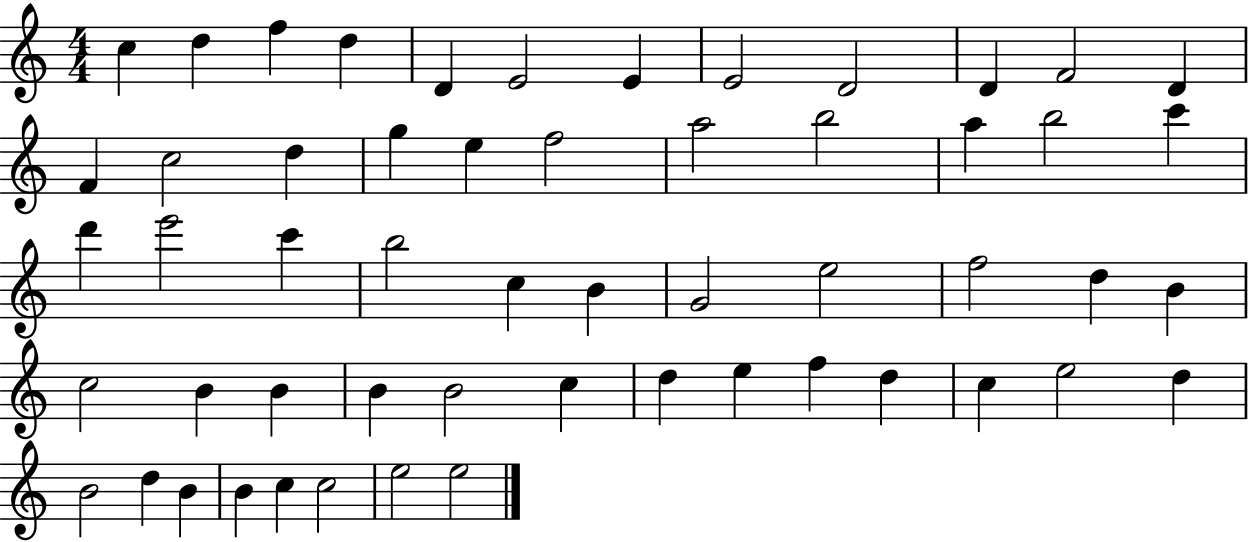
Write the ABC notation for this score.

X:1
T:
M:4/4
L:1/8
K:C
c2 d2 f2 d2 | D2 E4 E2 | E4 D4 | D2 F4 D2 |
F2 c4 d2 | g2 e2 f4 | a4 b4 | a2 b4 c'2 |
d'2 e'4 c'2 | b4 c2 B2 | G4 e4 | f4 d2 B2 |
c4 B2 B2 | B2 B4 c2 | d2 e2 f2 d2 | c2 e4 d2 |
B4 d2 B2 | B2 c2 c4 | e4 e4 |]